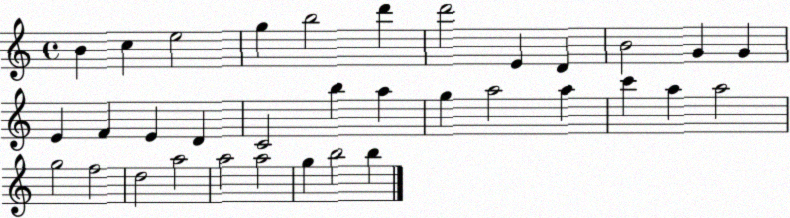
X:1
T:
M:C
L:1/8
K:C
B2 c2 e4 | g2 b4 d'2 | d'4 E2 D2 | B4 G2 G2 |
E2 F2 E2 D2 | C4 b2 a2 | g2 a4 a2 | c'2 a2 a4 |
g4 f4 | d4 a4 | a4 a4 | g2 b4 b2 |]